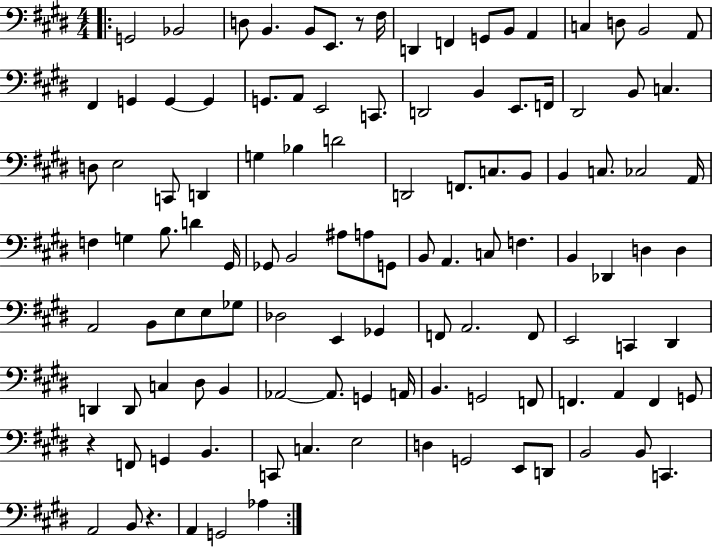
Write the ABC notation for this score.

X:1
T:
M:4/4
L:1/8
K:E clef=bass
|: =G,,4 _B,,4 | =D, B,,3 B,, E,,3/2 z F,/2 | =D,,2 =F,,2 =G,, B,, A,,2 | =C,2 =D, B,,4 A,, |
F,,2 =G,,2 =G,,2- =G,,2 | =G,,3/2 A,, E,,4 =C,,3/2 | =D,,4 B,,2 E,,3/2 =F,,/2 | D,,4 B,, =C,3 |
=D, E,4 =C,, =D,,2 | =G,2 _B,2 =D4 | =D,,4 =F,,3/2 =C,3/2 B,, | B,,2 =C,3/2 _C,4 A,,/2 |
=F,2 =G,2 B,3/2 =D2 ^G,,/2 | _G,, B,,4 ^A, =A, =G,, | B,, A,,3 =C, =F,3 | B,,2 _D,,2 =D,2 =D,2 |
A,,4 B,, E, E, _G, | _D,4 E,,2 _G,,2 | =F,, A,,6 =F,, | E,,4 =C,,2 D,,2 |
=D,,2 =D,, =C,2 ^D, B,,2 | _A,,4- _A,,3/2 =G,,2 =A,,/2 | B,,3 =G,,4 =F,, | =F,,3 A,,2 =F,,2 =G,, |
z2 =F,, =G,,2 B,,3 | =C,, =C,3 E,4 | =D,2 =G,,4 E,, =D,, | B,,4 B,, =C,,3 |
A,,4 B,, z3 | A,,2 =G,,4 _A,2 :|